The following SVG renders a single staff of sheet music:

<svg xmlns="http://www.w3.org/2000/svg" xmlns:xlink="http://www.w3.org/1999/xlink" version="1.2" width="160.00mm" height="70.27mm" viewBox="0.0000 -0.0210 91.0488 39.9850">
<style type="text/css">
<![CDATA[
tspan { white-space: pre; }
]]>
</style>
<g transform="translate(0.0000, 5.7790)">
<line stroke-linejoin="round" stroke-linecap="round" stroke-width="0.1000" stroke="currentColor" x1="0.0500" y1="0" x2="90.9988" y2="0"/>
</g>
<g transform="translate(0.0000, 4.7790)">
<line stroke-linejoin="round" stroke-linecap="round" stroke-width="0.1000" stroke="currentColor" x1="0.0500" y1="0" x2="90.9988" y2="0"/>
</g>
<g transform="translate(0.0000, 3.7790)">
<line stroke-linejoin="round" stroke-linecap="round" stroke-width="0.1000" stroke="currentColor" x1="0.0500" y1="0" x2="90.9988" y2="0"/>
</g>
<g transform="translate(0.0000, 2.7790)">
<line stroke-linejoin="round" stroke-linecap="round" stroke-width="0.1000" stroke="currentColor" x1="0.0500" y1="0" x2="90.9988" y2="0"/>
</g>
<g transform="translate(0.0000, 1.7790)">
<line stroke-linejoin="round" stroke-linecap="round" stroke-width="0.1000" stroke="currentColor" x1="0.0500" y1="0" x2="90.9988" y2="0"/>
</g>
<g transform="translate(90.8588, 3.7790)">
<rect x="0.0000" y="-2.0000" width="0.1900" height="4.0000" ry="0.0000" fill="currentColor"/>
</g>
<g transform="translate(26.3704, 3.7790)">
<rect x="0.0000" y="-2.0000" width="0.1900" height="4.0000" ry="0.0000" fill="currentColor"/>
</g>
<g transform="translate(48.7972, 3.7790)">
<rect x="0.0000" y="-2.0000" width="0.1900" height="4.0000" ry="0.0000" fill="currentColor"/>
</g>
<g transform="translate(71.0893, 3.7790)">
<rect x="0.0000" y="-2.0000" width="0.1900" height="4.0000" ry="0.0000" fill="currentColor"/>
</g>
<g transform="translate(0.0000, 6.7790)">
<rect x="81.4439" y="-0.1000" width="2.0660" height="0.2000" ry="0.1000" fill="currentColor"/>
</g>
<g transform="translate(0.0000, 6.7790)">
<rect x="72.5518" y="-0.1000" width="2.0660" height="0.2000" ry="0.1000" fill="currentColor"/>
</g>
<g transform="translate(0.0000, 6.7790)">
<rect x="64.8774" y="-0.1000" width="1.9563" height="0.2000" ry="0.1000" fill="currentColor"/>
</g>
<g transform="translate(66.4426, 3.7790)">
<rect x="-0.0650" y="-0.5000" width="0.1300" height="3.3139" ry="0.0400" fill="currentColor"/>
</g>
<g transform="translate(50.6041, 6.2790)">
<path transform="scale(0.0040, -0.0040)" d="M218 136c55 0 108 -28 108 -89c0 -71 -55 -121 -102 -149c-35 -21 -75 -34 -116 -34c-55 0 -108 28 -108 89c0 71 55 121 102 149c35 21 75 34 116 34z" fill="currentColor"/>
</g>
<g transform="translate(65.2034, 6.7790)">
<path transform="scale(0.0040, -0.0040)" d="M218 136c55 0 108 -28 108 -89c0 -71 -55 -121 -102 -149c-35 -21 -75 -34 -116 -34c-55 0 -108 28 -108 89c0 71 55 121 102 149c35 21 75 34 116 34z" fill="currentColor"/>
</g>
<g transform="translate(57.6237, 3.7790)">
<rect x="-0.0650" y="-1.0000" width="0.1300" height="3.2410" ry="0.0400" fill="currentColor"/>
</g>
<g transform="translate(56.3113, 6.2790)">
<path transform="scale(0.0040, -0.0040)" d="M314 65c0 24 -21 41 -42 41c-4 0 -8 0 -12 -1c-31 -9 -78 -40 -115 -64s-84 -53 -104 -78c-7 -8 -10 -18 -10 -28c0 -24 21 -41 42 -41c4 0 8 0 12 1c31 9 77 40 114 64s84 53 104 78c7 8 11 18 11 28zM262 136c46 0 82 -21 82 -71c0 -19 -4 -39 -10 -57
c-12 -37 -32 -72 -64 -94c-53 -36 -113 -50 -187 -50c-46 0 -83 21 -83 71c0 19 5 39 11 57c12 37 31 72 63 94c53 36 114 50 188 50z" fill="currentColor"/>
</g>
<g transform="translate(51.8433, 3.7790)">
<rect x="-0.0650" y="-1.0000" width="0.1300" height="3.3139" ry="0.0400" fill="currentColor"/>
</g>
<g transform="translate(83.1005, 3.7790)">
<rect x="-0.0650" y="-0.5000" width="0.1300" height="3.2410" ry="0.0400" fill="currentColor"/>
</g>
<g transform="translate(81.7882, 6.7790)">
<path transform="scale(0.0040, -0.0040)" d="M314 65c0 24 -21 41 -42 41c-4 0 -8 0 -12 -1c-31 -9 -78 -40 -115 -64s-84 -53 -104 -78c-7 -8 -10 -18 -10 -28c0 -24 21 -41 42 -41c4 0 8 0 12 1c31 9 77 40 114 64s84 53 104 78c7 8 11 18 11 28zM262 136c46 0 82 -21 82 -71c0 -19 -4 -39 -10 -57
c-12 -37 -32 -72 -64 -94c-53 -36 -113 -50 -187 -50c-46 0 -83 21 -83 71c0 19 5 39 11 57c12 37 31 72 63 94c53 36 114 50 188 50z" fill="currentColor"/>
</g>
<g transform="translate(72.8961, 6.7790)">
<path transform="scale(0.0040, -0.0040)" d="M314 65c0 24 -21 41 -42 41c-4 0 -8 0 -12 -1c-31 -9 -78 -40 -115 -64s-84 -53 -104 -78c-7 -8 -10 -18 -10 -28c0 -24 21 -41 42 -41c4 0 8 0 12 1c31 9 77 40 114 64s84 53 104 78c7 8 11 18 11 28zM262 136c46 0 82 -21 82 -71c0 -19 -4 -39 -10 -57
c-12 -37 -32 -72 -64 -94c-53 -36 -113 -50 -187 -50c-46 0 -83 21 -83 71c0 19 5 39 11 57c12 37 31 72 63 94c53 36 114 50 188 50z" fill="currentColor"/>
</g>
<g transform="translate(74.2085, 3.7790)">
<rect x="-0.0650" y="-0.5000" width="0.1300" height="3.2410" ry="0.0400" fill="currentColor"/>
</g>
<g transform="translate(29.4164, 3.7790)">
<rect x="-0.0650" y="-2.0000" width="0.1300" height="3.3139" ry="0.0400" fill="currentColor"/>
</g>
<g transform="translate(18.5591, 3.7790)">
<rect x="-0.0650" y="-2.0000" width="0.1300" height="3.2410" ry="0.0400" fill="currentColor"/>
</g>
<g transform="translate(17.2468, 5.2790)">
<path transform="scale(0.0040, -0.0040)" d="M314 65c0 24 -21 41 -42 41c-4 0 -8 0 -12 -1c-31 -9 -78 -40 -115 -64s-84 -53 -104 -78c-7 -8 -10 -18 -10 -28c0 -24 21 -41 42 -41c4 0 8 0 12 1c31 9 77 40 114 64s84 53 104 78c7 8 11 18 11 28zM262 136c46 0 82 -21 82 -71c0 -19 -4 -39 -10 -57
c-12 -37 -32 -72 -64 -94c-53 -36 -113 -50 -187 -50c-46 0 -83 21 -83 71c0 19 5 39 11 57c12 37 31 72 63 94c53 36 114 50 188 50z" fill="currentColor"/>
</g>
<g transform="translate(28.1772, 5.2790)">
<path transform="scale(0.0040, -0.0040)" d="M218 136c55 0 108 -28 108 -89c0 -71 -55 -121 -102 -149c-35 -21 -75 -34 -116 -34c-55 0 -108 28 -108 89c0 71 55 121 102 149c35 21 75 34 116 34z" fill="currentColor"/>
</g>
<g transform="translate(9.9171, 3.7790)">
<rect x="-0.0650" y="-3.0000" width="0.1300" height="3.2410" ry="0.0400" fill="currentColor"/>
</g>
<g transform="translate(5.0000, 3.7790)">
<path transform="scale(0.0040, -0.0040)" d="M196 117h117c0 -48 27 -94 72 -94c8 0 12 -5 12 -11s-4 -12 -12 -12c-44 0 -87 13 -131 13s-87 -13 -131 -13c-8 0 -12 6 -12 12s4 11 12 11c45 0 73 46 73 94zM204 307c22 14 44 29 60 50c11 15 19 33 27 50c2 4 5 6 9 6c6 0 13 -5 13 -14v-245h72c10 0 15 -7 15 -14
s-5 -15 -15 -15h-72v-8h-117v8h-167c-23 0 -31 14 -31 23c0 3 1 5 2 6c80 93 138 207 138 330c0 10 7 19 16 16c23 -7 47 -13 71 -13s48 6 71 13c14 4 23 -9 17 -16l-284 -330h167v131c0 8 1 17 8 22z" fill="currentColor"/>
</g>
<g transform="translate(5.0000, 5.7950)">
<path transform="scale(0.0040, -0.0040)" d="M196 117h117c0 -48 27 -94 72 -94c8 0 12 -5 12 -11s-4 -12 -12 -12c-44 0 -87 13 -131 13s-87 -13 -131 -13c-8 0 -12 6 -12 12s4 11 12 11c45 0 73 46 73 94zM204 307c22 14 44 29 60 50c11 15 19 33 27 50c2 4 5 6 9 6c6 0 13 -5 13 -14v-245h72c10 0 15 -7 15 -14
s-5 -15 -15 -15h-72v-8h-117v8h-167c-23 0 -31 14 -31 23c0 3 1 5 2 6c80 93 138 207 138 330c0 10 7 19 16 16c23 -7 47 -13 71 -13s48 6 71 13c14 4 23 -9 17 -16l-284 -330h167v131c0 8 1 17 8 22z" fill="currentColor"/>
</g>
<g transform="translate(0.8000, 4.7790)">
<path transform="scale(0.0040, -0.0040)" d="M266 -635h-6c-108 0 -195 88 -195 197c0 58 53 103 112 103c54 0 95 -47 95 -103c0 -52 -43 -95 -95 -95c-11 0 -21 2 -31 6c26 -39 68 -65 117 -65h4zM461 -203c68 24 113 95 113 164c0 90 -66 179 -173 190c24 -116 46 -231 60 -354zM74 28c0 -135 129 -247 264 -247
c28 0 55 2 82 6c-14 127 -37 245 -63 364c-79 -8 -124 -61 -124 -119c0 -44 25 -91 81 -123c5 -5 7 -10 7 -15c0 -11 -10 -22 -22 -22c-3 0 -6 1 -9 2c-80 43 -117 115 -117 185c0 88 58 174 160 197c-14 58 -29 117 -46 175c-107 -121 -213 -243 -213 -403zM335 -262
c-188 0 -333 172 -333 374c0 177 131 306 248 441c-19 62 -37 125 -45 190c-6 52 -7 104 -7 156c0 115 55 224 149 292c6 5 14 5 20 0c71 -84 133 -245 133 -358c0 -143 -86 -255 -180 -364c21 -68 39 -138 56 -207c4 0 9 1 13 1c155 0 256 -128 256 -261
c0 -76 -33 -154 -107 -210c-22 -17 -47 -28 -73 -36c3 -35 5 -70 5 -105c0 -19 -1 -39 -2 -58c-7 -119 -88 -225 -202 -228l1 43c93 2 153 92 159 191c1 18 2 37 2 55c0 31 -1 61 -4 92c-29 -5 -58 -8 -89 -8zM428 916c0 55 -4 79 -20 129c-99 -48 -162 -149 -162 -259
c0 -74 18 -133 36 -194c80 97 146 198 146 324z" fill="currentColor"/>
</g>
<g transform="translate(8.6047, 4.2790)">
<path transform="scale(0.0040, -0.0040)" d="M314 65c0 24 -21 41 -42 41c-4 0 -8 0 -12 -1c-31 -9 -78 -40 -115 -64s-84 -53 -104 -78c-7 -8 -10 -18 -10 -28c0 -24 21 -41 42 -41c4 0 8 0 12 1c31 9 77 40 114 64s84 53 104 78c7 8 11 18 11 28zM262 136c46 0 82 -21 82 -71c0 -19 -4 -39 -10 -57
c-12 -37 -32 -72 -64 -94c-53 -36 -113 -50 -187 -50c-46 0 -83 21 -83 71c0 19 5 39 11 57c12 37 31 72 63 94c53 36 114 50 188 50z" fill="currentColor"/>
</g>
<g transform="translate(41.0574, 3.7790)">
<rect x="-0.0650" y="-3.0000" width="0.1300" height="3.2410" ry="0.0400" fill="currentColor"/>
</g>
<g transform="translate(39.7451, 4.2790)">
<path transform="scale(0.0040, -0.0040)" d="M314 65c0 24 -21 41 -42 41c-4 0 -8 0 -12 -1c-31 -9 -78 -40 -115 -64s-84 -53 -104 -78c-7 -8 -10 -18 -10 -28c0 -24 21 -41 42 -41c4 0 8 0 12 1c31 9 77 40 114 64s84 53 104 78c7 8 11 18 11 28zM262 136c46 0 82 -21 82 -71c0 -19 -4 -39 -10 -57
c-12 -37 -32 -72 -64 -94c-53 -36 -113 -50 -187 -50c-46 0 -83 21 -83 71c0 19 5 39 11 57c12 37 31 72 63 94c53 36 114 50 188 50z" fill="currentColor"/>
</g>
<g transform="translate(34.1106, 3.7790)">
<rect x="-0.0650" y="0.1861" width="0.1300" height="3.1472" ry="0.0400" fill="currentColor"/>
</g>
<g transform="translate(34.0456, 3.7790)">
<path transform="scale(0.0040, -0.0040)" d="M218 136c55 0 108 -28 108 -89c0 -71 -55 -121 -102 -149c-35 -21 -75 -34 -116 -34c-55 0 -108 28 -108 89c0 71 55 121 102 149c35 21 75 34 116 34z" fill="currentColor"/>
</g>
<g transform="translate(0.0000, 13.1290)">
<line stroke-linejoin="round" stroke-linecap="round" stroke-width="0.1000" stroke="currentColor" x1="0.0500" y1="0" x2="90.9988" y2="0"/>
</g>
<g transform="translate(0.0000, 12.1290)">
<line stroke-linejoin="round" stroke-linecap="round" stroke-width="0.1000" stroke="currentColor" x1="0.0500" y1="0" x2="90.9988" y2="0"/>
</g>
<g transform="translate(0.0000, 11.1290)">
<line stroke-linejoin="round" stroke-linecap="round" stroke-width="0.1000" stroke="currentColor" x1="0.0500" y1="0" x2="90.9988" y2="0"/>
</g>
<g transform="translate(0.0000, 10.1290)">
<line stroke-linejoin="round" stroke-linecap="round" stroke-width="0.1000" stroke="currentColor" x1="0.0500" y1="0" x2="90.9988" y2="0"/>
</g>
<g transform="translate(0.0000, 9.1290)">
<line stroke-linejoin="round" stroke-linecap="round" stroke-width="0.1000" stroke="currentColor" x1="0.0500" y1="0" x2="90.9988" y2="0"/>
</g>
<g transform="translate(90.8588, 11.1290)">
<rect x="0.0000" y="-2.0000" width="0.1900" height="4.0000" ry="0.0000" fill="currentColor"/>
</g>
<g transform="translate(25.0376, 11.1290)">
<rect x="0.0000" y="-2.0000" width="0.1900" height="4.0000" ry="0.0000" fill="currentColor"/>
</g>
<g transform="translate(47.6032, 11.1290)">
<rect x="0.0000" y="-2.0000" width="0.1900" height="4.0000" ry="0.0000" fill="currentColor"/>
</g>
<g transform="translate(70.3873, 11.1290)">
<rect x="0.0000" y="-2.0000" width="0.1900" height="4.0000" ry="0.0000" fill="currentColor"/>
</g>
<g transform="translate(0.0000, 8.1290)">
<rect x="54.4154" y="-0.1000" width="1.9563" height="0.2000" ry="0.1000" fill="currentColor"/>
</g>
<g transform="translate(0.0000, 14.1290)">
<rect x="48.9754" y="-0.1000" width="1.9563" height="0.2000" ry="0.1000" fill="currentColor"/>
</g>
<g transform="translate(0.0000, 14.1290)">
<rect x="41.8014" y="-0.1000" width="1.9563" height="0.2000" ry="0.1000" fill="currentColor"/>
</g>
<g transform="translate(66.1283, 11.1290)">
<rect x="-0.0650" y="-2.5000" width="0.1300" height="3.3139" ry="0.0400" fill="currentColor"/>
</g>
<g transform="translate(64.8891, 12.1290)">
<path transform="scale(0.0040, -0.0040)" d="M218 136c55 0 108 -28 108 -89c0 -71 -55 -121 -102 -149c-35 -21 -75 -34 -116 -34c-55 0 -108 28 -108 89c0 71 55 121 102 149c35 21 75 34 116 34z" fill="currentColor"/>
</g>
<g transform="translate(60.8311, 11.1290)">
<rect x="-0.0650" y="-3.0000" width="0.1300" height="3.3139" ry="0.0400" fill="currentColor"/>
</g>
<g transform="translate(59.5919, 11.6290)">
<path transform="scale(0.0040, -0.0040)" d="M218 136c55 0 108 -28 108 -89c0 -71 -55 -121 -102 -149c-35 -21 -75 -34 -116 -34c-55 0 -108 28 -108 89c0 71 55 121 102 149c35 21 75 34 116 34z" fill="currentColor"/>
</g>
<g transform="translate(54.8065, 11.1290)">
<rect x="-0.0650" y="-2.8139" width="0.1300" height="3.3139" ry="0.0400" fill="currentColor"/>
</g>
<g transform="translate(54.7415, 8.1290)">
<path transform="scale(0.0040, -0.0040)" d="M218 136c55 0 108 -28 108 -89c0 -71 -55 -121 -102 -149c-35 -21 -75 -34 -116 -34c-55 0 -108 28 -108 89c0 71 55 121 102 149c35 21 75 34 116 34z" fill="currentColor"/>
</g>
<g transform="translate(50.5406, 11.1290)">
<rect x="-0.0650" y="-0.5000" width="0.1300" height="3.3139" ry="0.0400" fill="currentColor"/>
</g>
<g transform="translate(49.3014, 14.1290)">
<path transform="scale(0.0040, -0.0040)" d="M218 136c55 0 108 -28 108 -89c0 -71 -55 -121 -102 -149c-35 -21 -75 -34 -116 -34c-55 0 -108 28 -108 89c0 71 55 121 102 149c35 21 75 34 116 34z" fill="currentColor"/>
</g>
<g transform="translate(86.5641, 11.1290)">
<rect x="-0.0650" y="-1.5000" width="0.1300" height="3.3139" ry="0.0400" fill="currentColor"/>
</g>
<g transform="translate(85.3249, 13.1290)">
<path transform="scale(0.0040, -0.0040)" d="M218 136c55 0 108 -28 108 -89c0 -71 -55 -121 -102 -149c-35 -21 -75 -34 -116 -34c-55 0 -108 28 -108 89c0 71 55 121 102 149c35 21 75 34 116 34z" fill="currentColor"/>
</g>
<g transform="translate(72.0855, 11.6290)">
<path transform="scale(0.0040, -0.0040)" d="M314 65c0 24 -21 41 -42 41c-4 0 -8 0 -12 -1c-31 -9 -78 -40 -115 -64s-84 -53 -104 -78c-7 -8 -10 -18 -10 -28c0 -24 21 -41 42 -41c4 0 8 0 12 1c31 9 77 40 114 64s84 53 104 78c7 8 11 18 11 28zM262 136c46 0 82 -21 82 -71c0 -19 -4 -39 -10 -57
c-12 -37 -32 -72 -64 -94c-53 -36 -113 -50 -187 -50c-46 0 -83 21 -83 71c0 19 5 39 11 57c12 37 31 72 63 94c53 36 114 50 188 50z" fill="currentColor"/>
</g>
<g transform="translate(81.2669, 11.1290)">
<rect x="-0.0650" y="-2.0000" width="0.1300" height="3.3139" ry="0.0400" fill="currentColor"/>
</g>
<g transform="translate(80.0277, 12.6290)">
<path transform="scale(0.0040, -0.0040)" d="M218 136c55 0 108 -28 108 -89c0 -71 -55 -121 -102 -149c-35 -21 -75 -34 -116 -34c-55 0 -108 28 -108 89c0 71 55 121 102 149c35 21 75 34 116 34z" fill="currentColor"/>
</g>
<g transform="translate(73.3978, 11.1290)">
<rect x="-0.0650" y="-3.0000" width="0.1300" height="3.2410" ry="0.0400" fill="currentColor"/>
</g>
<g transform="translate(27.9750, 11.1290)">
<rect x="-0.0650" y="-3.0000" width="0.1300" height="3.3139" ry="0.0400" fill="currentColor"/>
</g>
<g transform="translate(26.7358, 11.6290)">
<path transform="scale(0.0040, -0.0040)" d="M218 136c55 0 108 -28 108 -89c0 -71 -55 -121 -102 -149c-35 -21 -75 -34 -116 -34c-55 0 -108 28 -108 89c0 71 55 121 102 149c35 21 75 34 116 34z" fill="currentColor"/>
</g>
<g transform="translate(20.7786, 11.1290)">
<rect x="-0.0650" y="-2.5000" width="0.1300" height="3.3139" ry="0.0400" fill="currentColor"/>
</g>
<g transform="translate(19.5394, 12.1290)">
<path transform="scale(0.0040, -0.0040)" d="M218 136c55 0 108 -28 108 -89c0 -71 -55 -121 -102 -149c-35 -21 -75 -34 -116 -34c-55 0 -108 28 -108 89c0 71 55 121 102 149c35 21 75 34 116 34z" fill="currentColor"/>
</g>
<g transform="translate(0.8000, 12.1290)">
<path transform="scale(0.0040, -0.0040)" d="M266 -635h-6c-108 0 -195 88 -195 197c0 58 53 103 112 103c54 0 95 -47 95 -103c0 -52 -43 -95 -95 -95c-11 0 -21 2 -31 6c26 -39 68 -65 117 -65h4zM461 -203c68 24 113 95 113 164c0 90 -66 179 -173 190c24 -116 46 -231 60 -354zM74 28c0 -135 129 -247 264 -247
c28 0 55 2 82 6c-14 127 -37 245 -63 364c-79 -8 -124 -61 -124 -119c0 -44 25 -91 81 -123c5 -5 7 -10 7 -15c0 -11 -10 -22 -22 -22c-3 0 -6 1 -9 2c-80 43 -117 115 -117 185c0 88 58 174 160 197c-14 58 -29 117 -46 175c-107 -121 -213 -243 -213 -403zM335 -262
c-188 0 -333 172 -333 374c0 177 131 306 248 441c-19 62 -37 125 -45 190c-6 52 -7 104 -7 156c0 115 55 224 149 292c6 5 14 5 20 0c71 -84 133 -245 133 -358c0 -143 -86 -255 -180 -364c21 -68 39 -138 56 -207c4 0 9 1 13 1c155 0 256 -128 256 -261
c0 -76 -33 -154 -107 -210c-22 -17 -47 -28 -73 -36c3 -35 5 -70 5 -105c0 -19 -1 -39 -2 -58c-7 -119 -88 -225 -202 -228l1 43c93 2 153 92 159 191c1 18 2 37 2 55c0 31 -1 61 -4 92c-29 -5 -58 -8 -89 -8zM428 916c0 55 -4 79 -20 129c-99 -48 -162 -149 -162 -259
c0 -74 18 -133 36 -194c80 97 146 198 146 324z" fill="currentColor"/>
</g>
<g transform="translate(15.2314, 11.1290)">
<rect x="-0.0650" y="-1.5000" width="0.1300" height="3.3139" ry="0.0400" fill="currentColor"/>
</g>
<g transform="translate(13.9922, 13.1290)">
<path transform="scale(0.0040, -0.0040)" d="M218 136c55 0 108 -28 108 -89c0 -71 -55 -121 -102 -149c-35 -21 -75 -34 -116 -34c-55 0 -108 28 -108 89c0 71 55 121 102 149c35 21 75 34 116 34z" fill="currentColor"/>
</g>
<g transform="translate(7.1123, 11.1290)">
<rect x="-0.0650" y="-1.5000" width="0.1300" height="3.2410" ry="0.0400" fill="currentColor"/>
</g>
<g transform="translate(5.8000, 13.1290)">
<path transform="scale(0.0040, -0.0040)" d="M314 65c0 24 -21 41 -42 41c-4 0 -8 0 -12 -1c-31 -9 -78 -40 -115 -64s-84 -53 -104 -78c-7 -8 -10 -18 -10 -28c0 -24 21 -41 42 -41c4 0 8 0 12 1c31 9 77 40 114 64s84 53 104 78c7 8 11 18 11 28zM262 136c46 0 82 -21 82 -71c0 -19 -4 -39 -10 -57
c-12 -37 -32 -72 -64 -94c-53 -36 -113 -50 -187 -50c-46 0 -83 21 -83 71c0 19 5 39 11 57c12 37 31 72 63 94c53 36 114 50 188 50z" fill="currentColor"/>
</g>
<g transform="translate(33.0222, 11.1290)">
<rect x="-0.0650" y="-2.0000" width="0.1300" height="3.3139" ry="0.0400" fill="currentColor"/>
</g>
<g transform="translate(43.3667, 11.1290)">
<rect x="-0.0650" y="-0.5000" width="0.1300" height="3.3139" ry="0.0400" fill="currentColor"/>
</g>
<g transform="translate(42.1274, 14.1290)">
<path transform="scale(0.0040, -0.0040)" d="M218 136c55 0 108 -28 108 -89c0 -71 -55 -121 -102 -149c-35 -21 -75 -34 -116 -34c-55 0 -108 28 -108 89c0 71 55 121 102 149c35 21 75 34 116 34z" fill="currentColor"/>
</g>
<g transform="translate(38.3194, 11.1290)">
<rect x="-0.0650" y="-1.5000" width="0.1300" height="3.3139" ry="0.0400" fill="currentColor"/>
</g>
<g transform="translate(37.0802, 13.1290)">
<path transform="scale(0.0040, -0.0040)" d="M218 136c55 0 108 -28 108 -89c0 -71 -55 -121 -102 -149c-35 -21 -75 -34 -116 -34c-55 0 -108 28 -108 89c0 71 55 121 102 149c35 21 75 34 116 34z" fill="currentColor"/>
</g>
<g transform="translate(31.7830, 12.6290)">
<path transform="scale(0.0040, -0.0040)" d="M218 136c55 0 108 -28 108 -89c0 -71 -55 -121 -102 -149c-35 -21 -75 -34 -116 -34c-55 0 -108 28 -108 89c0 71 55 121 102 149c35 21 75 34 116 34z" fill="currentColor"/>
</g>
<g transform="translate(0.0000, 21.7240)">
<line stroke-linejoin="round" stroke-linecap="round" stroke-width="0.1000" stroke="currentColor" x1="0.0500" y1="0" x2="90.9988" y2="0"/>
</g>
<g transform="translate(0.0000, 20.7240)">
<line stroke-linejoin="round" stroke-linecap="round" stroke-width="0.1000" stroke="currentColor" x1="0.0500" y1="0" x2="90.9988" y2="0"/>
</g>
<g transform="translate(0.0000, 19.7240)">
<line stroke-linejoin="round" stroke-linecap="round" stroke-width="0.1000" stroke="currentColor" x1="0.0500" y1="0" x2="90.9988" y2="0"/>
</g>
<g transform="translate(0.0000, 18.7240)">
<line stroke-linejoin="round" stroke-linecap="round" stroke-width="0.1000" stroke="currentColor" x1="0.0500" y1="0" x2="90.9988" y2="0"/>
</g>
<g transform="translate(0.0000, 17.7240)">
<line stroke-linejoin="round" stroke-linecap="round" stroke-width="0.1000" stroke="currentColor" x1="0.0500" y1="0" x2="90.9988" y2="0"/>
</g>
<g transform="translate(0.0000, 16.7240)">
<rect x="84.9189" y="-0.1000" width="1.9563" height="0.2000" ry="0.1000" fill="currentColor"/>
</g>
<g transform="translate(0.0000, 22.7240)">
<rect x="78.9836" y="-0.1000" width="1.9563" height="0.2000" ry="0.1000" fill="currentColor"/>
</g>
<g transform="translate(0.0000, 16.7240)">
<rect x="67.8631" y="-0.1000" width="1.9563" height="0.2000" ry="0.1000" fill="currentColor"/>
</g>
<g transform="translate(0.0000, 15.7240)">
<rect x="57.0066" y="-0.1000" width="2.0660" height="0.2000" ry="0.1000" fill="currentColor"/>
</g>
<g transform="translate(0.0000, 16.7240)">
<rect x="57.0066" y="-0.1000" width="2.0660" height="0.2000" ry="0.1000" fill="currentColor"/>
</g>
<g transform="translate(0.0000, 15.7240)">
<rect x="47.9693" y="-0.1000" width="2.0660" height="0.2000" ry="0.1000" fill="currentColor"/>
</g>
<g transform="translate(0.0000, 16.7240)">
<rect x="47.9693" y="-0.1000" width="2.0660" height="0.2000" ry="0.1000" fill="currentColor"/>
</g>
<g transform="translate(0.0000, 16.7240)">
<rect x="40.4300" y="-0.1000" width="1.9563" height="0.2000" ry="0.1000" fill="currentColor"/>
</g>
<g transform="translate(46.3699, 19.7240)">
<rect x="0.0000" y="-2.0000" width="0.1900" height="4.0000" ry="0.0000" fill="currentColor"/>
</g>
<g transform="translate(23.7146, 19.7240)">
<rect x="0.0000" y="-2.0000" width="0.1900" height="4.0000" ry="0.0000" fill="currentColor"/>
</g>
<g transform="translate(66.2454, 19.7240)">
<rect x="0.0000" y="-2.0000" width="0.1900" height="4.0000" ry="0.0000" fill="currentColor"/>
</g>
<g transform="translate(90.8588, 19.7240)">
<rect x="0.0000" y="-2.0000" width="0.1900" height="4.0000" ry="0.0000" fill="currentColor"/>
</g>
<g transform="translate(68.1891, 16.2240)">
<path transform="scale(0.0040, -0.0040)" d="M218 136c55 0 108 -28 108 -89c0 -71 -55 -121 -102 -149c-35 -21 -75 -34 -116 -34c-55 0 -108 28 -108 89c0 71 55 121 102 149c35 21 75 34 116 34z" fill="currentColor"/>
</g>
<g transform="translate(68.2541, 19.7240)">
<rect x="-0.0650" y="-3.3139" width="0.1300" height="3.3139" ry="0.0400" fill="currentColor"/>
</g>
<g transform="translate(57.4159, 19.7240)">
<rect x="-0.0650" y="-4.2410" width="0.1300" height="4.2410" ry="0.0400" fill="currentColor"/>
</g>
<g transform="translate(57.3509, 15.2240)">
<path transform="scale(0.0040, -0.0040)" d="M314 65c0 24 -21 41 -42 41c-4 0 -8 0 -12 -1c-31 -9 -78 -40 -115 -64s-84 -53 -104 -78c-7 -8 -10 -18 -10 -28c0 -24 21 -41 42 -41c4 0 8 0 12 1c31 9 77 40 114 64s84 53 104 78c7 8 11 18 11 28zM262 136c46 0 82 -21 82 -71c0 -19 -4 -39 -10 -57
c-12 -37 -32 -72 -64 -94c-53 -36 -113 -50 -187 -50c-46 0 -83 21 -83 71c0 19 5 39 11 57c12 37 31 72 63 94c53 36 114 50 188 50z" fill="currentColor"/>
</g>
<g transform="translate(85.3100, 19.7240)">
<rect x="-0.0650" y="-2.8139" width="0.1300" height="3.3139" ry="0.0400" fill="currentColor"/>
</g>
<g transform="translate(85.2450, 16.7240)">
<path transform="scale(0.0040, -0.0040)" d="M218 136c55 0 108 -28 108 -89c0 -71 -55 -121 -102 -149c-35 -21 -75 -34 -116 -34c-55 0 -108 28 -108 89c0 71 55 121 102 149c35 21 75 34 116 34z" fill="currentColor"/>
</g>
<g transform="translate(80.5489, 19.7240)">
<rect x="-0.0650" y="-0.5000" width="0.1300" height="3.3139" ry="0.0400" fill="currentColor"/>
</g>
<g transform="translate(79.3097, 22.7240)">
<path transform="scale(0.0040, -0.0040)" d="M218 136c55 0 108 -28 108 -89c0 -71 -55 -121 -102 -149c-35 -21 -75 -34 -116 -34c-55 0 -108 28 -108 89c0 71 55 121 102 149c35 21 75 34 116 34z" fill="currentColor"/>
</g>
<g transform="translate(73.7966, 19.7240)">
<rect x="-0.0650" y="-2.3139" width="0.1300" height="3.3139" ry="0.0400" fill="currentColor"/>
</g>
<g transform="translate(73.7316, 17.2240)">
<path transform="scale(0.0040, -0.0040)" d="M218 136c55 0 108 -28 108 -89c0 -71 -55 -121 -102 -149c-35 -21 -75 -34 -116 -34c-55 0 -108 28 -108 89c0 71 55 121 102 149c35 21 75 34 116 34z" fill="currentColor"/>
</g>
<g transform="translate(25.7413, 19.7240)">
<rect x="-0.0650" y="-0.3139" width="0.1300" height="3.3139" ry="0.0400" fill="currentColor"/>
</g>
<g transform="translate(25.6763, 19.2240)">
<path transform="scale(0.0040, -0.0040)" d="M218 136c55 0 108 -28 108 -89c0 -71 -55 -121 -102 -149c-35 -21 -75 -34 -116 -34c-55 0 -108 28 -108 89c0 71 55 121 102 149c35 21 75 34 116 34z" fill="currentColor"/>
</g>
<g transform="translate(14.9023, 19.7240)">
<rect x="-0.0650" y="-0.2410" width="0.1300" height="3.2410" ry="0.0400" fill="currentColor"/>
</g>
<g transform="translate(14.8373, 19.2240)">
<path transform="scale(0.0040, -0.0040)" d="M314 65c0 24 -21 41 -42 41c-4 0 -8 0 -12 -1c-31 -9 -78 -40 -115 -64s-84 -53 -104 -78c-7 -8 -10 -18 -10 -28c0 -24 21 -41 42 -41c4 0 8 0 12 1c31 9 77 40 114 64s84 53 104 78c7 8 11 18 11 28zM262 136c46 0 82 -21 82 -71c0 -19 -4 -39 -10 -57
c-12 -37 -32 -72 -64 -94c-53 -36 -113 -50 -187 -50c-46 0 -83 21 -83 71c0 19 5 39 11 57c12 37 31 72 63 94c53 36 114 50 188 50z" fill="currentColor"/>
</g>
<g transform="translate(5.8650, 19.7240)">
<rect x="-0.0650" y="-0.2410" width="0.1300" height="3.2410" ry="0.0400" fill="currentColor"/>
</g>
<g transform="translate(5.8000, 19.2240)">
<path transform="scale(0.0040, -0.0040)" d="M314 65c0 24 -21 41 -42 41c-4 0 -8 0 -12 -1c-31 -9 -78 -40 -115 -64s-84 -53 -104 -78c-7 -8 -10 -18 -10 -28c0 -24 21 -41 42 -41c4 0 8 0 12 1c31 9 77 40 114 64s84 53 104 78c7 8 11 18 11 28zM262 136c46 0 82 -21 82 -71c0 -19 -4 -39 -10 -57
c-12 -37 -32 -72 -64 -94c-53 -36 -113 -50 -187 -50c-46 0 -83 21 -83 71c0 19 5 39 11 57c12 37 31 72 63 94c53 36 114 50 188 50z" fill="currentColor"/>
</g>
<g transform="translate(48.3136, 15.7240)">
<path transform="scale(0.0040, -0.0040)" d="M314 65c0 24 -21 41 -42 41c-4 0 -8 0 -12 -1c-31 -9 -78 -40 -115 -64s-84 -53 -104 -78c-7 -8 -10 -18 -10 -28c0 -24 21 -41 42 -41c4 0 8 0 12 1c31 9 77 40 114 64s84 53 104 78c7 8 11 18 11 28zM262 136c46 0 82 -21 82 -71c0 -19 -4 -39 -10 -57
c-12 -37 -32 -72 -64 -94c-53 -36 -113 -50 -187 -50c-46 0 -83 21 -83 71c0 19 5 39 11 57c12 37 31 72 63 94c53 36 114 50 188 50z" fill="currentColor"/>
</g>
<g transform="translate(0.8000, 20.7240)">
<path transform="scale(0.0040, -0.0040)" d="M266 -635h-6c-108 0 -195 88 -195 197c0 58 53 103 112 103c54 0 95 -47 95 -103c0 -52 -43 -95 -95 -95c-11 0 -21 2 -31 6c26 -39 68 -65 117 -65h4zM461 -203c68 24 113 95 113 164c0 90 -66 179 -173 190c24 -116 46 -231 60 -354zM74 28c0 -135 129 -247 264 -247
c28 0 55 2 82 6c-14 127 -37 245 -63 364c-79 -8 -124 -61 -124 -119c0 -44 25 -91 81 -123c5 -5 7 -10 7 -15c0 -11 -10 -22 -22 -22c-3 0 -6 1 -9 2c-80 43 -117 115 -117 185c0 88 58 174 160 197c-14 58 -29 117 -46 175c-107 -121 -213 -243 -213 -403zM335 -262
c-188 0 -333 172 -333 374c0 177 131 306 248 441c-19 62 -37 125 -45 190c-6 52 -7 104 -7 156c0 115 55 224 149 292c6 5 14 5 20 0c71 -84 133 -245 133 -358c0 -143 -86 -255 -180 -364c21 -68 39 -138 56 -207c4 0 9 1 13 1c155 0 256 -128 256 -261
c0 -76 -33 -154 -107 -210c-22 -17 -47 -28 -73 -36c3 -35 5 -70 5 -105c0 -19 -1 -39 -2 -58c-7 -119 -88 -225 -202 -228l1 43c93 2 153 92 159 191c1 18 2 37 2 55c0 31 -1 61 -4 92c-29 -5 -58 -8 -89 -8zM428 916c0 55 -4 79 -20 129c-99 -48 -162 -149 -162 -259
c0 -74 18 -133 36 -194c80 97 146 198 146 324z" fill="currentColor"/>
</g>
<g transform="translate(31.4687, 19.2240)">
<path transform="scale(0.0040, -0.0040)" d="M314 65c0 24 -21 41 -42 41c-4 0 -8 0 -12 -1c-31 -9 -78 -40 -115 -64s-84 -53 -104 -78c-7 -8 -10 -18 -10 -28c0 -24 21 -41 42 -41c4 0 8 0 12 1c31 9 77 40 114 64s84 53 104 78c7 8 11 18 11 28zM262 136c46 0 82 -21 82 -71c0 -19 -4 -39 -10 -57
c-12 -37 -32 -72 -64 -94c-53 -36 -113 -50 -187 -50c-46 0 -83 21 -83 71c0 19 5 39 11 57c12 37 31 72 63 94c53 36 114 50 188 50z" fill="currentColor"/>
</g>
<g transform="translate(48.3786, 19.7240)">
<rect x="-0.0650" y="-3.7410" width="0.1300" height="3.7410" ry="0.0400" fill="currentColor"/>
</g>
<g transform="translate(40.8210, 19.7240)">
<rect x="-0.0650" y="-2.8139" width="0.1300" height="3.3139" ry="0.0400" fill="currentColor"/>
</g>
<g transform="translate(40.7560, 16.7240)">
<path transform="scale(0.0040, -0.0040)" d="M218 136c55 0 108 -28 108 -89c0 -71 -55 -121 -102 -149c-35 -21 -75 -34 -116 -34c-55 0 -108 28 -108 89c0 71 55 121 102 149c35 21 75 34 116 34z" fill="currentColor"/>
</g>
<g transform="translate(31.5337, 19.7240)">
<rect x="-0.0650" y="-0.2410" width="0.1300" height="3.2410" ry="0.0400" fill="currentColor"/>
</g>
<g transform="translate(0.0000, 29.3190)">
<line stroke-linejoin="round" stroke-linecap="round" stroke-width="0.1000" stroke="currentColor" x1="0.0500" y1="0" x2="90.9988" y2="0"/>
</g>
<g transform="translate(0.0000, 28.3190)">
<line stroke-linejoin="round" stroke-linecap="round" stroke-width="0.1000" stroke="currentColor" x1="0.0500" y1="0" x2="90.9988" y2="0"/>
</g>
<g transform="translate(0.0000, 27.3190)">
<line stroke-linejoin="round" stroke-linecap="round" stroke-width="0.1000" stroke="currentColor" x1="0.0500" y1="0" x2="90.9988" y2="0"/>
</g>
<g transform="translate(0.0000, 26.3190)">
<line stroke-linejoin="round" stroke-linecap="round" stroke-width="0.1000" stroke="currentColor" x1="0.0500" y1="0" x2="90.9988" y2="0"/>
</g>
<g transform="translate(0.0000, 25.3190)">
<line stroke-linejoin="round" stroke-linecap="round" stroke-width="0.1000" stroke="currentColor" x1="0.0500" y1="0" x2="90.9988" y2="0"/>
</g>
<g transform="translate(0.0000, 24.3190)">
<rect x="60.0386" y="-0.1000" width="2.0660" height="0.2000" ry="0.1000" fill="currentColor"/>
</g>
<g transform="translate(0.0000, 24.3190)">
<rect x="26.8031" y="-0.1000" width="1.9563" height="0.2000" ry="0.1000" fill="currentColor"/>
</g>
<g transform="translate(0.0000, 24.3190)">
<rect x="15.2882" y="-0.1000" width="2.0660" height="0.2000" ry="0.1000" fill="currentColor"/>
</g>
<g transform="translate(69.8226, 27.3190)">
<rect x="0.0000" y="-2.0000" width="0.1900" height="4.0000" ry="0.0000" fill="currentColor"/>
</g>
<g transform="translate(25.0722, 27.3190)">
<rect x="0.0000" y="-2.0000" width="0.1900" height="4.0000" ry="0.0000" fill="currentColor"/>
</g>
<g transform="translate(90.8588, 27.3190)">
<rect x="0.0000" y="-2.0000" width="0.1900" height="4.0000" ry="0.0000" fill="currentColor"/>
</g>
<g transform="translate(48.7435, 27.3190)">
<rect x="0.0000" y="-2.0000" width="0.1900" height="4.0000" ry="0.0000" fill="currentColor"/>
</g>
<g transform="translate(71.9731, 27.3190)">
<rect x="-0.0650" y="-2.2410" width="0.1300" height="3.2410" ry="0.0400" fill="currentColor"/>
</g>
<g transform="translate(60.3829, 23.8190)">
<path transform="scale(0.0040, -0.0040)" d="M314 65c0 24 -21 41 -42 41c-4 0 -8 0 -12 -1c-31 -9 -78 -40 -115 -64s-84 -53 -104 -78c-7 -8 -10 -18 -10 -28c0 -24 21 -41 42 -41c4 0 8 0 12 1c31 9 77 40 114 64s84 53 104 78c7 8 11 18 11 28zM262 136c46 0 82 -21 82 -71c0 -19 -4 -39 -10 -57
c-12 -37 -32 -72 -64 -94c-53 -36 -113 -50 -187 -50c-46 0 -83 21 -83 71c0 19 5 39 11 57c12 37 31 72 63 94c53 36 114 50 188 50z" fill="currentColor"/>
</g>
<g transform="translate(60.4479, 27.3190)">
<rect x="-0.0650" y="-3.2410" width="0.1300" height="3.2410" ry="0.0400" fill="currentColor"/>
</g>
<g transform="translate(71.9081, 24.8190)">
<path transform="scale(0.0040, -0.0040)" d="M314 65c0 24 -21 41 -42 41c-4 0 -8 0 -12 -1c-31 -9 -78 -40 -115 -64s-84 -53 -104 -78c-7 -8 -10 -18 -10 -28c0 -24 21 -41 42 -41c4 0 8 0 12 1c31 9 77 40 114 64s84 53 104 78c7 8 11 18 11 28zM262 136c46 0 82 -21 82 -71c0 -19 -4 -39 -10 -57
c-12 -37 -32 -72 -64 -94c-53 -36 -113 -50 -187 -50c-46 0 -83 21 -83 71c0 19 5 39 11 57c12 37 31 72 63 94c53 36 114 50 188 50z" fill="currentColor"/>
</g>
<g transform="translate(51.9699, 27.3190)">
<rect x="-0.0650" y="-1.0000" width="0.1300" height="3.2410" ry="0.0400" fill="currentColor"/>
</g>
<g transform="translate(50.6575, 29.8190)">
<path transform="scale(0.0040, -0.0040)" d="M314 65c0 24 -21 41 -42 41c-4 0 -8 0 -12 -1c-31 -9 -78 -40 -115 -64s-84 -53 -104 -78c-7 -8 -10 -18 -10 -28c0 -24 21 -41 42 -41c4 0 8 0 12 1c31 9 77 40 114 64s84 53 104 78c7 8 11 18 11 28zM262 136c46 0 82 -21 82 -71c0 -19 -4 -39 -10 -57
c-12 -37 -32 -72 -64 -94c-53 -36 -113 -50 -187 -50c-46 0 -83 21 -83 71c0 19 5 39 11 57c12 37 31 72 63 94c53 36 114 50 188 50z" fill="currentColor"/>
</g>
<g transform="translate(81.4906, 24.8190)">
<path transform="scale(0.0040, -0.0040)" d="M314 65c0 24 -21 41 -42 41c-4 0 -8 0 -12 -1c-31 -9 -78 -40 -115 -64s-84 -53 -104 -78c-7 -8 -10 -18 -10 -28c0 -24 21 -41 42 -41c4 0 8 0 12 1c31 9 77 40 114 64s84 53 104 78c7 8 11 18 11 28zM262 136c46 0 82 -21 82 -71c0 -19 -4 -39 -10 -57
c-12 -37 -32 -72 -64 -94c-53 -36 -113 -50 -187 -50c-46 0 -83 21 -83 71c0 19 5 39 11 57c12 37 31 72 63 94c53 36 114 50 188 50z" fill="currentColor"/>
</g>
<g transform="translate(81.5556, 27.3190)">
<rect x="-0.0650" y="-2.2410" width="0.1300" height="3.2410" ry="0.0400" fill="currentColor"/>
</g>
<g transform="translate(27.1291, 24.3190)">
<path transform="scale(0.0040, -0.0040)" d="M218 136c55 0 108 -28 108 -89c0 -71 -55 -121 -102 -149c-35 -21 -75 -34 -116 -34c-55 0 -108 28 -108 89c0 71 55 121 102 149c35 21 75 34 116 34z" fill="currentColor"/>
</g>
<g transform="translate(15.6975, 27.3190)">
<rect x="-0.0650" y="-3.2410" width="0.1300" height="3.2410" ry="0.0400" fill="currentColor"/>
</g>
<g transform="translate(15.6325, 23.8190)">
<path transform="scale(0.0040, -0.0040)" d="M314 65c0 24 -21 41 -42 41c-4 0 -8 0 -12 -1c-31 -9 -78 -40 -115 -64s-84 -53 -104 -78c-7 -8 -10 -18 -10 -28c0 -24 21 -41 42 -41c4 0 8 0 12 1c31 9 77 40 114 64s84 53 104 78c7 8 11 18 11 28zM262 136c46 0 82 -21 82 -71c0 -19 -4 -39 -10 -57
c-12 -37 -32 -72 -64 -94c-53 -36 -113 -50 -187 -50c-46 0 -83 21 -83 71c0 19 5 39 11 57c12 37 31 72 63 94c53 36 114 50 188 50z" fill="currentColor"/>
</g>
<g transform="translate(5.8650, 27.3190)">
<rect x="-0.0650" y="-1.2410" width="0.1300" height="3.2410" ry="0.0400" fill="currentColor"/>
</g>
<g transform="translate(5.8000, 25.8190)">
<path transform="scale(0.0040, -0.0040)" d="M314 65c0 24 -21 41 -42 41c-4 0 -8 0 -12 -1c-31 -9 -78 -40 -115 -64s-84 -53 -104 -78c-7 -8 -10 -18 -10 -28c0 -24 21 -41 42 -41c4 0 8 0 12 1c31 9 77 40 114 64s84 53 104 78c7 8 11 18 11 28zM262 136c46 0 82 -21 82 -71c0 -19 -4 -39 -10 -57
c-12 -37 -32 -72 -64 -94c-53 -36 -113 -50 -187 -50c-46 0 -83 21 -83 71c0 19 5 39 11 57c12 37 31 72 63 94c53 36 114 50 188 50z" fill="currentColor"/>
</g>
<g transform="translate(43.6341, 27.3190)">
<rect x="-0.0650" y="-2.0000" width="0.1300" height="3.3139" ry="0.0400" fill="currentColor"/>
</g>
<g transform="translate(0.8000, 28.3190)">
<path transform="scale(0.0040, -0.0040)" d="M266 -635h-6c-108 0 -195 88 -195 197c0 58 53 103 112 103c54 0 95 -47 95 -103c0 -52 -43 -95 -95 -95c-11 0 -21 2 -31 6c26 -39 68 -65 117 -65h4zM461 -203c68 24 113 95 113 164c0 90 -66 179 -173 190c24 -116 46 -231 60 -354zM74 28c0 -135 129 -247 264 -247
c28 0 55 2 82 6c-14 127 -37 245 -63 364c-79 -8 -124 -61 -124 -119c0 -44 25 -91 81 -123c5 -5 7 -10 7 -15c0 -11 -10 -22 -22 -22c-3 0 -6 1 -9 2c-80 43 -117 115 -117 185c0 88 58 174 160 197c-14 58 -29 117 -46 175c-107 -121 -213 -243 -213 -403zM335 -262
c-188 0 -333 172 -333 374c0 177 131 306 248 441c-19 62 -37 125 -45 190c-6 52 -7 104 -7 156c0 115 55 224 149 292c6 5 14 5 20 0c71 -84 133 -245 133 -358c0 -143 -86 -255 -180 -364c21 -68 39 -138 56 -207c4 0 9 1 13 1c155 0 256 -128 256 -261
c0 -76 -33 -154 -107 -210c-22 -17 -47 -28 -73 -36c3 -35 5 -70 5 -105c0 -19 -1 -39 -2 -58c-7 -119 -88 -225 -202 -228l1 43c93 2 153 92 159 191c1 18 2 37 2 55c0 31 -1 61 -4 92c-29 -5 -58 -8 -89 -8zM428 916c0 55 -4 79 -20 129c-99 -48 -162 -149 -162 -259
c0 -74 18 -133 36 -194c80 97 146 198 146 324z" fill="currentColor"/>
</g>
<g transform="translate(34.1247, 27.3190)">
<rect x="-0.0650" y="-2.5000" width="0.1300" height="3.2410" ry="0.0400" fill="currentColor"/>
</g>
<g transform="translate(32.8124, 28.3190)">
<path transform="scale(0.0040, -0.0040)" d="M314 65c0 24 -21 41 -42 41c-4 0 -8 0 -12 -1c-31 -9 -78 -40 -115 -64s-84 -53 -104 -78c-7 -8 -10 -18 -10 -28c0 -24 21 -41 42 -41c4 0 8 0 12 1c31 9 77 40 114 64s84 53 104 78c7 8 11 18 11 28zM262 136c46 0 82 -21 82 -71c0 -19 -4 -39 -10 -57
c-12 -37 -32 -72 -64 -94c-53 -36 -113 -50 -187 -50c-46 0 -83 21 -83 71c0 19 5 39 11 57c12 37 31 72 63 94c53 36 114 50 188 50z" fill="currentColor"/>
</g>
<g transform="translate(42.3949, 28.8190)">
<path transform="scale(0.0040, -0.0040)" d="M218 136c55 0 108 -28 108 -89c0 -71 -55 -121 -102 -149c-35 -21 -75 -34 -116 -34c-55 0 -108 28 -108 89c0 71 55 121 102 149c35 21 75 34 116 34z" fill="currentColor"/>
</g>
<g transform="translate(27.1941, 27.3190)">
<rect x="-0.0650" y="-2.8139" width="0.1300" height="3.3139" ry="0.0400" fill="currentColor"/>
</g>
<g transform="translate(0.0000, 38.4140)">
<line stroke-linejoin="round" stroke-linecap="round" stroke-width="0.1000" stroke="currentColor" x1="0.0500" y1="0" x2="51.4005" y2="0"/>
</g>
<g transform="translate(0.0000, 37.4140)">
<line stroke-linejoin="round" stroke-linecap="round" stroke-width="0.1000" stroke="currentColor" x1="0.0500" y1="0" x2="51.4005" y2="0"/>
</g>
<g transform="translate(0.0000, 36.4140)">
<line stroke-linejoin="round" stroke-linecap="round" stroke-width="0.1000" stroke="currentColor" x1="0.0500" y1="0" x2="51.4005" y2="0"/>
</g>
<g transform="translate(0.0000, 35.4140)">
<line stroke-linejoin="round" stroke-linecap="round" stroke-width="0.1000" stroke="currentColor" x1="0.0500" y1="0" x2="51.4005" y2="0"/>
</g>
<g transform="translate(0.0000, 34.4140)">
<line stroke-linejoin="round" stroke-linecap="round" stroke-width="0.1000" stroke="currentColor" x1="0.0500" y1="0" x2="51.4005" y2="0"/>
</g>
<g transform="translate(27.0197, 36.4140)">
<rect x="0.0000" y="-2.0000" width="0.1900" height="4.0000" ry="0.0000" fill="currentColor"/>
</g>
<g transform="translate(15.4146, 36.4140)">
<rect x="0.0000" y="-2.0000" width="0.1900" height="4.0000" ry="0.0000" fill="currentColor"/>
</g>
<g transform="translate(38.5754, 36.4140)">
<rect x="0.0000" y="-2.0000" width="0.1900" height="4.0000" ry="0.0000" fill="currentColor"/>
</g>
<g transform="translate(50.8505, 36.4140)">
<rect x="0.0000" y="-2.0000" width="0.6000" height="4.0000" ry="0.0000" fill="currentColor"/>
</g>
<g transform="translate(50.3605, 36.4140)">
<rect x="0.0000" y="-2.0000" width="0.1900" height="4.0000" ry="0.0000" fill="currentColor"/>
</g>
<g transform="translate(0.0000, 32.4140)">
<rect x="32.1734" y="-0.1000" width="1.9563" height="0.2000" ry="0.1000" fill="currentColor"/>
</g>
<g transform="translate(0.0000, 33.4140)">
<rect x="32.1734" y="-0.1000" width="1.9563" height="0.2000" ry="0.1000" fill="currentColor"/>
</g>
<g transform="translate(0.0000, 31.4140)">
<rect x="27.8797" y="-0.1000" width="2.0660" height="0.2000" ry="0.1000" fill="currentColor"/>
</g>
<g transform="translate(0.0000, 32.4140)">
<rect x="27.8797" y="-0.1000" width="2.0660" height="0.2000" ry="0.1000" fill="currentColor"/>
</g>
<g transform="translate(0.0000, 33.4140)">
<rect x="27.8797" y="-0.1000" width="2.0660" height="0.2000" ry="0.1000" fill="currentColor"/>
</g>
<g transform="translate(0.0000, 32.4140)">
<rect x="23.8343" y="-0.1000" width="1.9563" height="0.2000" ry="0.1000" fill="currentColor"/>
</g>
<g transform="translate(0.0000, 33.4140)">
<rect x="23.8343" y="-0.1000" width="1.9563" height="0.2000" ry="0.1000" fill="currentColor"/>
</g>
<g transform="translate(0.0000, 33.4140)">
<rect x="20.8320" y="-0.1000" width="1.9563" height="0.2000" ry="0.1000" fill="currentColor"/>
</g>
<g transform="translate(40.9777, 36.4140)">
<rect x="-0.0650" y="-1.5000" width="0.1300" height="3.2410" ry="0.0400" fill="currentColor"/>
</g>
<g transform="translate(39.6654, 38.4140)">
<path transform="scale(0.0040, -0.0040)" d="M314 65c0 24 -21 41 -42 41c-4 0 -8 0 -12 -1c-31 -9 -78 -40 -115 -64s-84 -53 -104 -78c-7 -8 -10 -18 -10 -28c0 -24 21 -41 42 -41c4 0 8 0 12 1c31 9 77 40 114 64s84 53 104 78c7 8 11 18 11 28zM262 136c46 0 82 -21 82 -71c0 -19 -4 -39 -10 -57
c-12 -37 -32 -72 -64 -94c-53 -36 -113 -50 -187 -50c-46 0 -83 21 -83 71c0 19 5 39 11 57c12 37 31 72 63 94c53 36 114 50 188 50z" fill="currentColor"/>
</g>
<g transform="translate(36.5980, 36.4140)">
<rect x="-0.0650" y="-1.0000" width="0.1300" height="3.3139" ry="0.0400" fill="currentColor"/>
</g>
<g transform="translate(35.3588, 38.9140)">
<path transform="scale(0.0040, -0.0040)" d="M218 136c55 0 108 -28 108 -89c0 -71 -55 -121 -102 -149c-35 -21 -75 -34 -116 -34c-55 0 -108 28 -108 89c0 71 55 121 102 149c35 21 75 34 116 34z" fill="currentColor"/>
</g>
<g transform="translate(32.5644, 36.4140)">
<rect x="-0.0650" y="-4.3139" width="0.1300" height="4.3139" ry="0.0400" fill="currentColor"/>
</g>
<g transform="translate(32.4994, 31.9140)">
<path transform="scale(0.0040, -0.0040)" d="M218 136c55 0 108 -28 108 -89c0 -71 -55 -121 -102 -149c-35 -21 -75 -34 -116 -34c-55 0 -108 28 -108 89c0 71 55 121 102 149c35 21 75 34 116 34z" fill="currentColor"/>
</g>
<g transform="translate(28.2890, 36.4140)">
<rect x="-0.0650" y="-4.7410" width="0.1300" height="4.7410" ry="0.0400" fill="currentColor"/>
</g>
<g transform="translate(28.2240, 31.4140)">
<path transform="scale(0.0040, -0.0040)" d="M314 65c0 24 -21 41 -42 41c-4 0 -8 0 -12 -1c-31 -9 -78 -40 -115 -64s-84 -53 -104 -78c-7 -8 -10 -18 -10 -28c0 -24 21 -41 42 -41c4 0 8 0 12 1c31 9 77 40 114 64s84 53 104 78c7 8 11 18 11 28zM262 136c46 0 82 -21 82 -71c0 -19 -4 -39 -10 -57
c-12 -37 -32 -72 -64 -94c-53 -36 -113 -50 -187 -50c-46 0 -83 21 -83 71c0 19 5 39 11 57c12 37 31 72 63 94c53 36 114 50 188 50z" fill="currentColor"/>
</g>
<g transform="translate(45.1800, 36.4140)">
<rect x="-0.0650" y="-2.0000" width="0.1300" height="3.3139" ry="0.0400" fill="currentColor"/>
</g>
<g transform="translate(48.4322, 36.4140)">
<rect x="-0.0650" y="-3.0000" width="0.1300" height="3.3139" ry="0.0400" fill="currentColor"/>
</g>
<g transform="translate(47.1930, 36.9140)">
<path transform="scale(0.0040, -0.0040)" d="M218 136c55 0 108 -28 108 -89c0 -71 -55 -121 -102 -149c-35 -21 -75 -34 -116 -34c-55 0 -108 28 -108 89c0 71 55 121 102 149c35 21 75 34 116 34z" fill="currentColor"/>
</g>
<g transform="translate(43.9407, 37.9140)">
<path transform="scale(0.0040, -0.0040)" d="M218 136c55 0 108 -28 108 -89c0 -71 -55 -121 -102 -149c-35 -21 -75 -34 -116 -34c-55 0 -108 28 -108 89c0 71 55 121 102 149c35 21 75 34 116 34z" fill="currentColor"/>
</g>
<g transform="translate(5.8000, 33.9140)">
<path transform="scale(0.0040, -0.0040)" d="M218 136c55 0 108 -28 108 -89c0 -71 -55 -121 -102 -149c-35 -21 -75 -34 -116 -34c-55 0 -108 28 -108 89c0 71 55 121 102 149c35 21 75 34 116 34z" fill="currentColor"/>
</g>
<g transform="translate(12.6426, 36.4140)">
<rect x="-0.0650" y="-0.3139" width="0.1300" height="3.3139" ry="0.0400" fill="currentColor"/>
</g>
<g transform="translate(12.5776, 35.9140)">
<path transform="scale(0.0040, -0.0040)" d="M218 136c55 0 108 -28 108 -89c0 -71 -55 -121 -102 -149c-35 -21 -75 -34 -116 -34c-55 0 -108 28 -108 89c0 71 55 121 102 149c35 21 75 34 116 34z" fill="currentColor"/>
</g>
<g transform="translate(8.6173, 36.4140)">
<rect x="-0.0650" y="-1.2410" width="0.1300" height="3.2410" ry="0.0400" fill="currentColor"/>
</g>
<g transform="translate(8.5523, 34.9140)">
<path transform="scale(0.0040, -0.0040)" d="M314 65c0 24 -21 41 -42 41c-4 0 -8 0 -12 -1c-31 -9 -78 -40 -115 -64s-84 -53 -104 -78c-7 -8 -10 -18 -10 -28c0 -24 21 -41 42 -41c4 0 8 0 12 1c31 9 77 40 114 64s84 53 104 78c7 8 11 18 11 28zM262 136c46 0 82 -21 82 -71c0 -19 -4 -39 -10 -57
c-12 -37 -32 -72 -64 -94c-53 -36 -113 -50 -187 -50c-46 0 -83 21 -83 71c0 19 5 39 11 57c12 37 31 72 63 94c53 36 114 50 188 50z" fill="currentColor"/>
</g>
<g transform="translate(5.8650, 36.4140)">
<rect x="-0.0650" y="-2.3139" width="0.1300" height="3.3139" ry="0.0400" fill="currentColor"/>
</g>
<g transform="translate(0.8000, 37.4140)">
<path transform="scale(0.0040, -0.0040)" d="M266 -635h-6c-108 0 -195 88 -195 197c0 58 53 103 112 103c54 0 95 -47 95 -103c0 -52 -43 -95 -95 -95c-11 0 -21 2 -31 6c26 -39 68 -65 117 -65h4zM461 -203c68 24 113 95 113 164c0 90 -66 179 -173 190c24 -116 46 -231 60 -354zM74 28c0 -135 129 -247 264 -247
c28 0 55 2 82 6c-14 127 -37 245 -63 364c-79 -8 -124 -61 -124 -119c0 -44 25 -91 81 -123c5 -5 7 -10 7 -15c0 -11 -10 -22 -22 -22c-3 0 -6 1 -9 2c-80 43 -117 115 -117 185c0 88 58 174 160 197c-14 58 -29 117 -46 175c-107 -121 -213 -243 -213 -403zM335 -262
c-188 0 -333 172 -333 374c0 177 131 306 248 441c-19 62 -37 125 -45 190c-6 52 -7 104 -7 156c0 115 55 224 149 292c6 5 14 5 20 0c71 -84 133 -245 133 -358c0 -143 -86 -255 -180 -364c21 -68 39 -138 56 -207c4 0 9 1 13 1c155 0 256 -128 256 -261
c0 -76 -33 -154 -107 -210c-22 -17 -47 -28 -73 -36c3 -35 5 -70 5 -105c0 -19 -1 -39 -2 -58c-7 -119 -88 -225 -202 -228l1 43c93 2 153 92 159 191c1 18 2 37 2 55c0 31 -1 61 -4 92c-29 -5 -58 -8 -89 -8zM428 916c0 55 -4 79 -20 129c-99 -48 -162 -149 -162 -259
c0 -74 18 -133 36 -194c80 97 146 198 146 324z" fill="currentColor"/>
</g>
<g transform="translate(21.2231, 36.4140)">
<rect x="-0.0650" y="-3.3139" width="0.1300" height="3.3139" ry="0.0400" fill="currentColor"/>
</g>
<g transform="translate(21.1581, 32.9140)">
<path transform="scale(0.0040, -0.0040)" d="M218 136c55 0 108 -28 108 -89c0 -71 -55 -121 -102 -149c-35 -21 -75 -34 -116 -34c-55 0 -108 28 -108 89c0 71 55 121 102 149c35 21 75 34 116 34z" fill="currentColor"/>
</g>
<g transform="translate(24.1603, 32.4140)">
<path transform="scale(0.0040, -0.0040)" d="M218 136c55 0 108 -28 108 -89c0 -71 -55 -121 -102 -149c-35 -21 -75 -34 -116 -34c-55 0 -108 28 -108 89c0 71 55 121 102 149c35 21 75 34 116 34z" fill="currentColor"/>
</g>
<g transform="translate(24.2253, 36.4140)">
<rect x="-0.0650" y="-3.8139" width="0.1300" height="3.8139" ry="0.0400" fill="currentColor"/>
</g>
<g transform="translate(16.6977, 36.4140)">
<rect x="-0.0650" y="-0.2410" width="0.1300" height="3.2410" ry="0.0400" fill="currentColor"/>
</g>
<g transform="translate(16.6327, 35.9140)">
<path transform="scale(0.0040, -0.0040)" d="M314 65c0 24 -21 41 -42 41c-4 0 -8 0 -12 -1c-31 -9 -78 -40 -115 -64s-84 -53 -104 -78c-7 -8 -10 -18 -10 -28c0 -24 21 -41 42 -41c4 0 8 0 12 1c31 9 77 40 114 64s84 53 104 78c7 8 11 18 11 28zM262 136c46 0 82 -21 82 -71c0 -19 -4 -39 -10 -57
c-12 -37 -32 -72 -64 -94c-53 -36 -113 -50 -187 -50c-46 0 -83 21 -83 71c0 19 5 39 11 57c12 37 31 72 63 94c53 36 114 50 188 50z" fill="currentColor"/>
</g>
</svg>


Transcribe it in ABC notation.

X:1
T:
M:4/4
L:1/8
K:C
A4 F4 | F2 B2 A4 | D2 D4 C2 | C4 C4 |
E4 E2 G2 | A2 F2 E2 C2 | C2 a2 A2 G2 | A4 F2 E2 |
c4 c4 | c2 c4 a2 | c'4 d'4 | b2 g2 C2 a2 |
e4 b4 | a2 G4 F2 | D4 b4 | g4 g4 |
g2 e4 c2 | c4 b2 c'2 | e'4 d'2 D2 | E4 F2 A2 |]